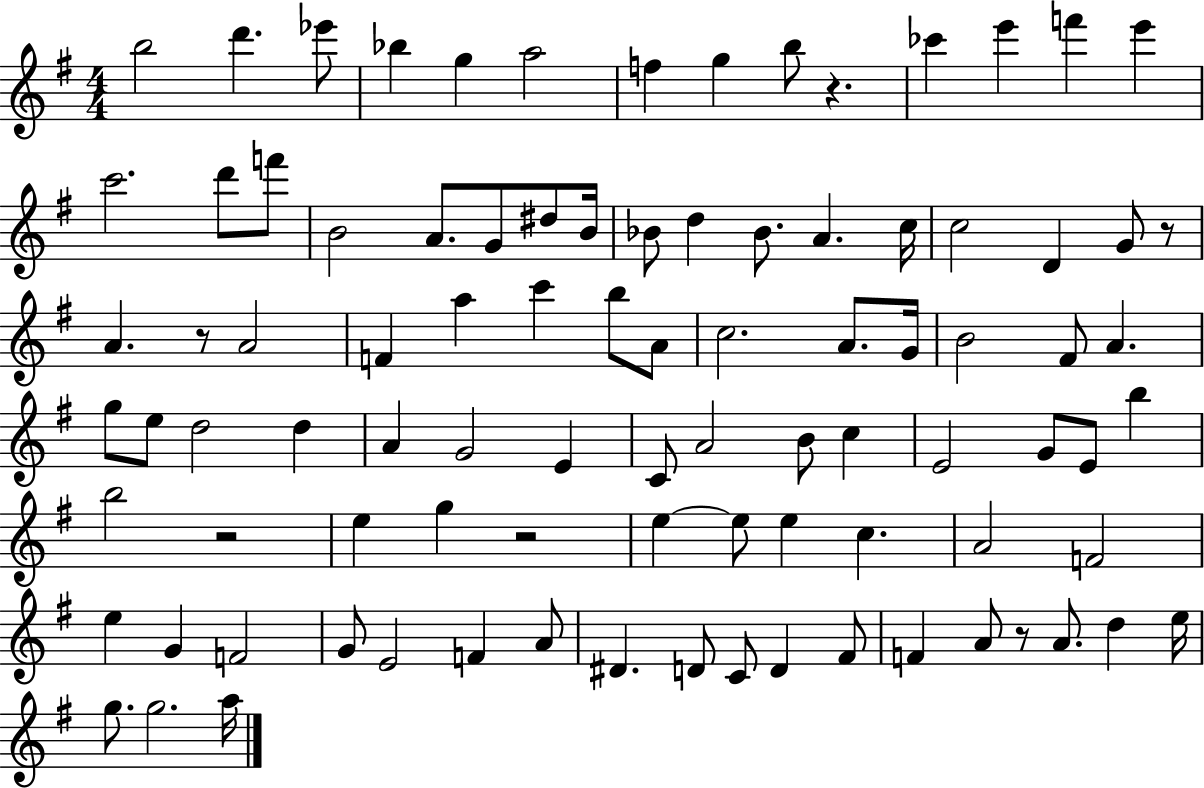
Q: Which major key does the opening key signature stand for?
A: G major